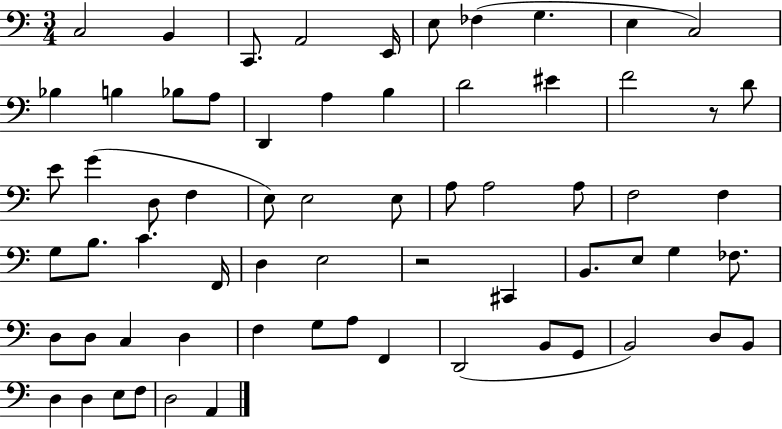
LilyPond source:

{
  \clef bass
  \numericTimeSignature
  \time 3/4
  \key c \major
  c2 b,4 | c,8. a,2 e,16 | e8 fes4( g4. | e4 c2) | \break bes4 b4 bes8 a8 | d,4 a4 b4 | d'2 eis'4 | f'2 r8 d'8 | \break e'8 g'4( d8 f4 | e8) e2 e8 | a8 a2 a8 | f2 f4 | \break g8 b8. c'4. f,16 | d4 e2 | r2 cis,4 | b,8. e8 g4 fes8. | \break d8 d8 c4 d4 | f4 g8 a8 f,4 | d,2( b,8 g,8 | b,2) d8 b,8 | \break d4 d4 e8 f8 | d2 a,4 | \bar "|."
}